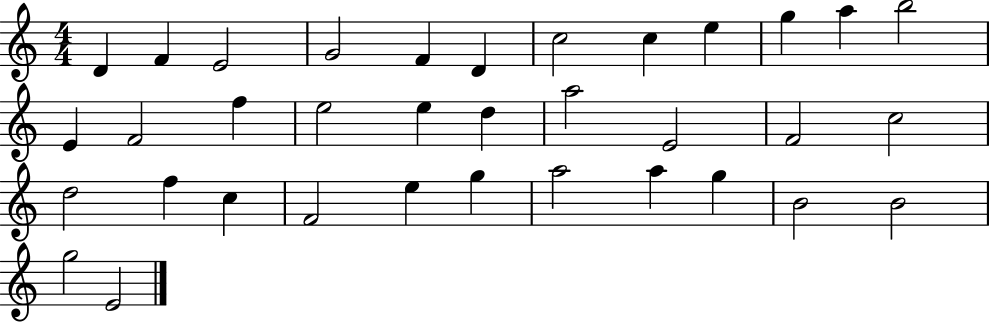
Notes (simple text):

D4/q F4/q E4/h G4/h F4/q D4/q C5/h C5/q E5/q G5/q A5/q B5/h E4/q F4/h F5/q E5/h E5/q D5/q A5/h E4/h F4/h C5/h D5/h F5/q C5/q F4/h E5/q G5/q A5/h A5/q G5/q B4/h B4/h G5/h E4/h